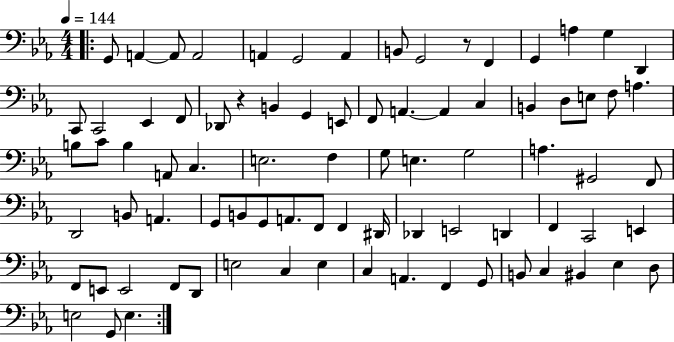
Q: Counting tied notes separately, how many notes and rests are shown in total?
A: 82